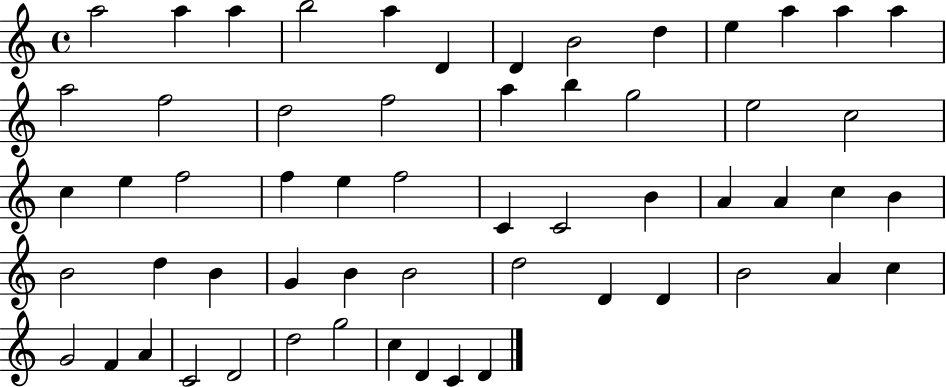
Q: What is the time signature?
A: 4/4